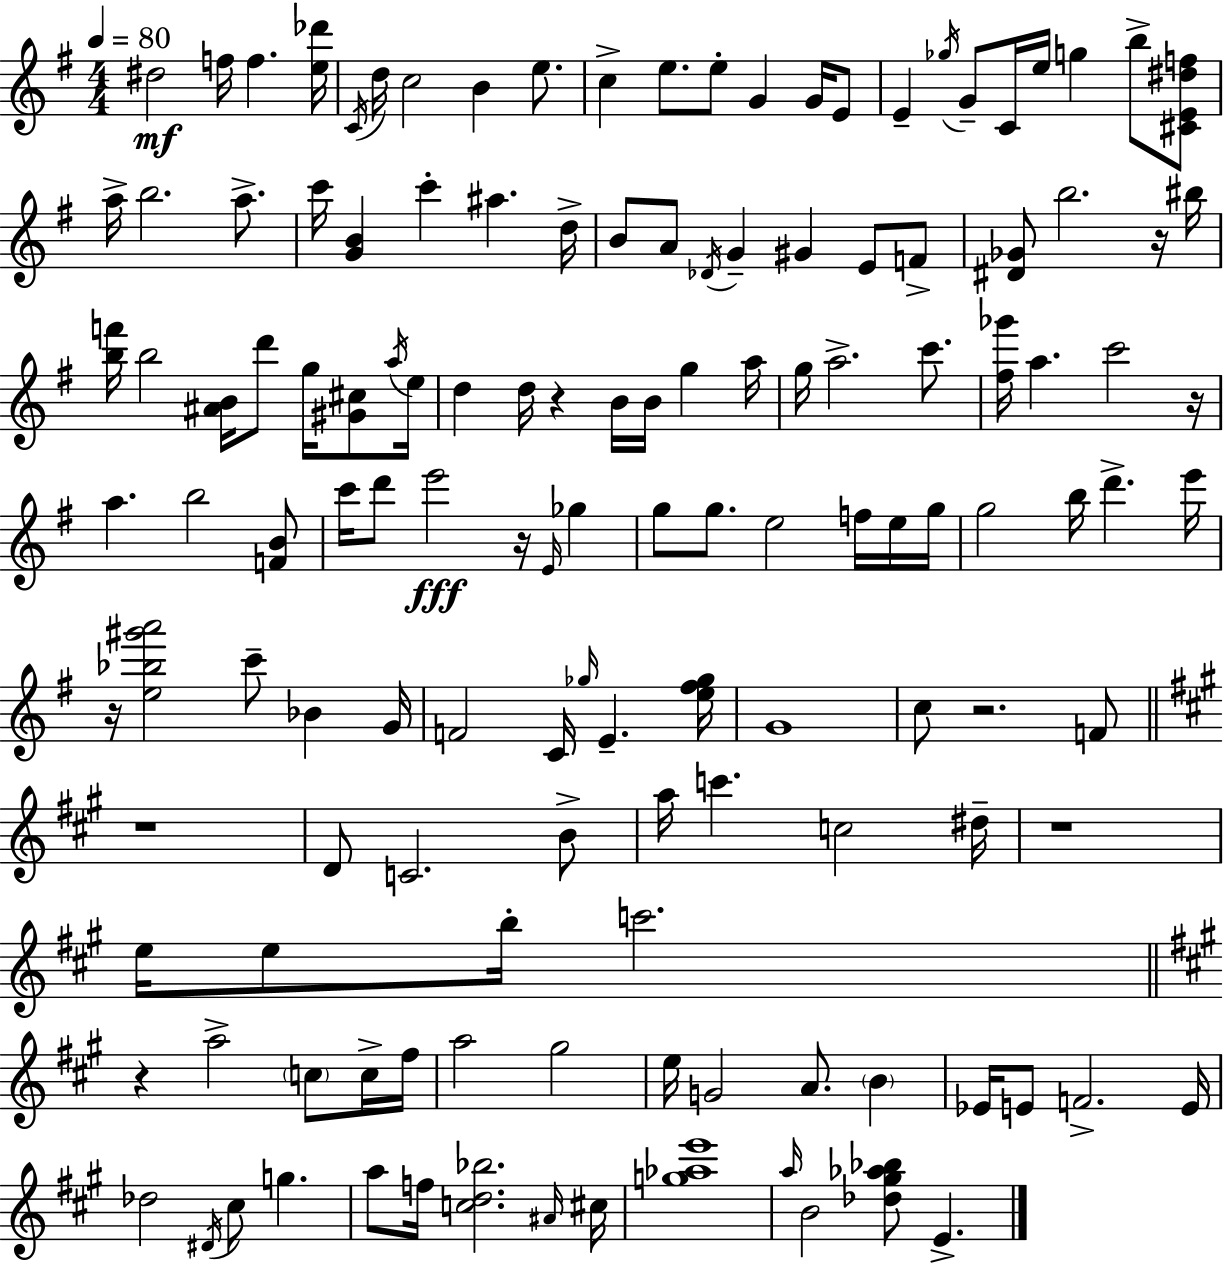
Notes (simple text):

D#5/h F5/s F5/q. [E5,Db6]/s {C4/s} D5/s C5/h B4/q E5/e. C5/q E5/e. E5/e G4/q G4/s E4/e E4/q {Gb5/s} G4/e C4/s E5/s G5/q B5/e [C#4,E4,D#5,F5]/e A5/s B5/h. A5/e. C6/s [G4,B4]/q C6/q A#5/q. D5/s B4/e A4/e {Db4/s} G4/q G#4/q E4/e F4/e [D#4,Gb4]/e B5/h. R/s B#5/s [B5,F6]/s B5/h [A#4,B4]/s D6/e G5/s [G#4,C#5]/e {A5/s} E5/s D5/q D5/s R/q B4/s B4/s G5/q A5/s G5/s A5/h. C6/e. [F#5,Gb6]/s A5/q. C6/h R/s A5/q. B5/h [F4,B4]/e C6/s D6/e E6/h R/s {E4/s} Gb5/q G5/e G5/e. E5/h F5/s E5/s G5/s G5/h B5/s D6/q. E6/s R/s [E5,Bb5,G#6,A6]/h C6/e Bb4/q G4/s F4/h C4/s {Gb5/s} E4/q. [E5,F#5,Gb5]/s G4/w C5/e R/h. F4/e R/w D4/e C4/h. B4/e A5/s C6/q. C5/h D#5/s R/w E5/s E5/e B5/s C6/h. R/q A5/h C5/e C5/s F#5/s A5/h G#5/h E5/s G4/h A4/e. B4/q Eb4/s E4/e F4/h. E4/s Db5/h {D#4/s} C#5/e G5/q. A5/e F5/s [C5,D5,Bb5]/h. {A#4/s} C#5/s [G5,Ab5,E6]/w {A5/s} B4/h [Db5,G#5,Ab5,Bb5]/e E4/q.